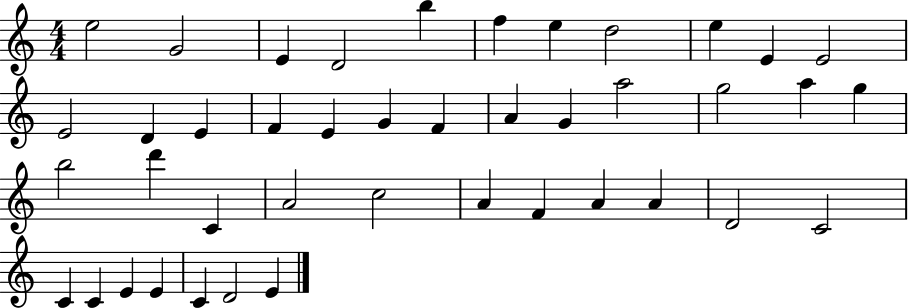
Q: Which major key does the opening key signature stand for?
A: C major